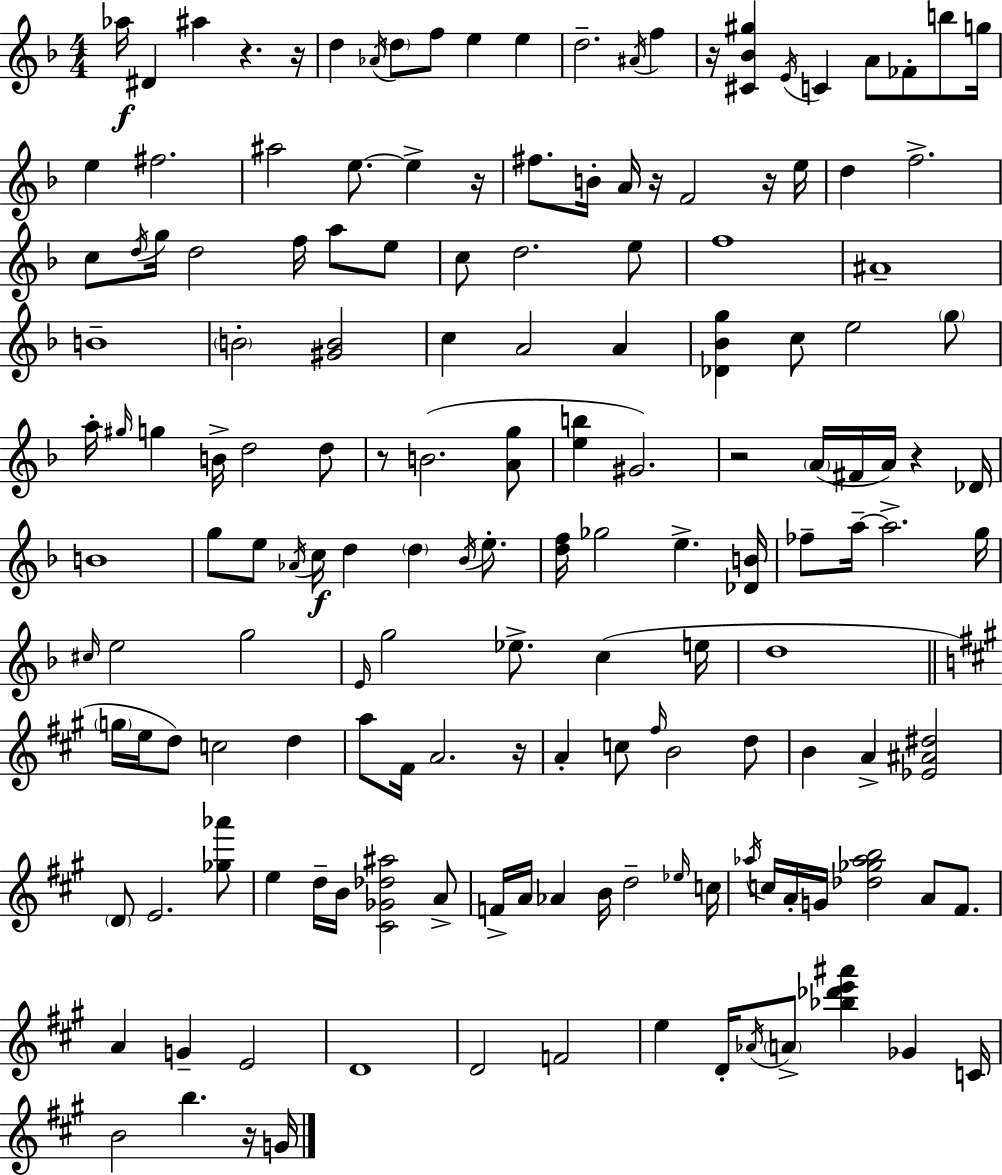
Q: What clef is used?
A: treble